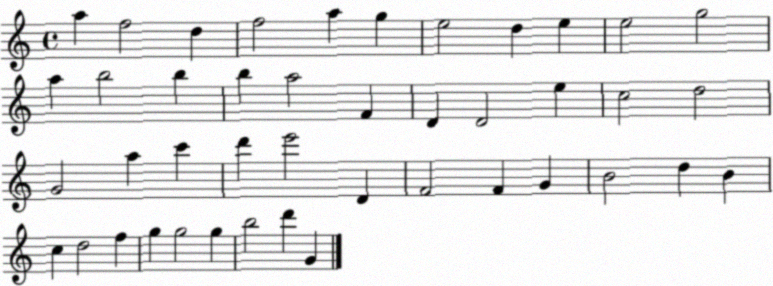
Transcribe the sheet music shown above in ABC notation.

X:1
T:
M:C
L:1/8
K:C
a2 f4 d2 | f4 a2 g2 | e4 d2 e2 | e4 g4 |
a2 b4 b2 | b2 a4 F2 | D2 D4 e2 | c4 d4 |
G4 a2 c'2 | d'2 e'4 D2 | F4 F2 G2 | B4 d2 B2 |
c2 d4 f2 | g2 g4 g2 | b4 d'2 G2 |]